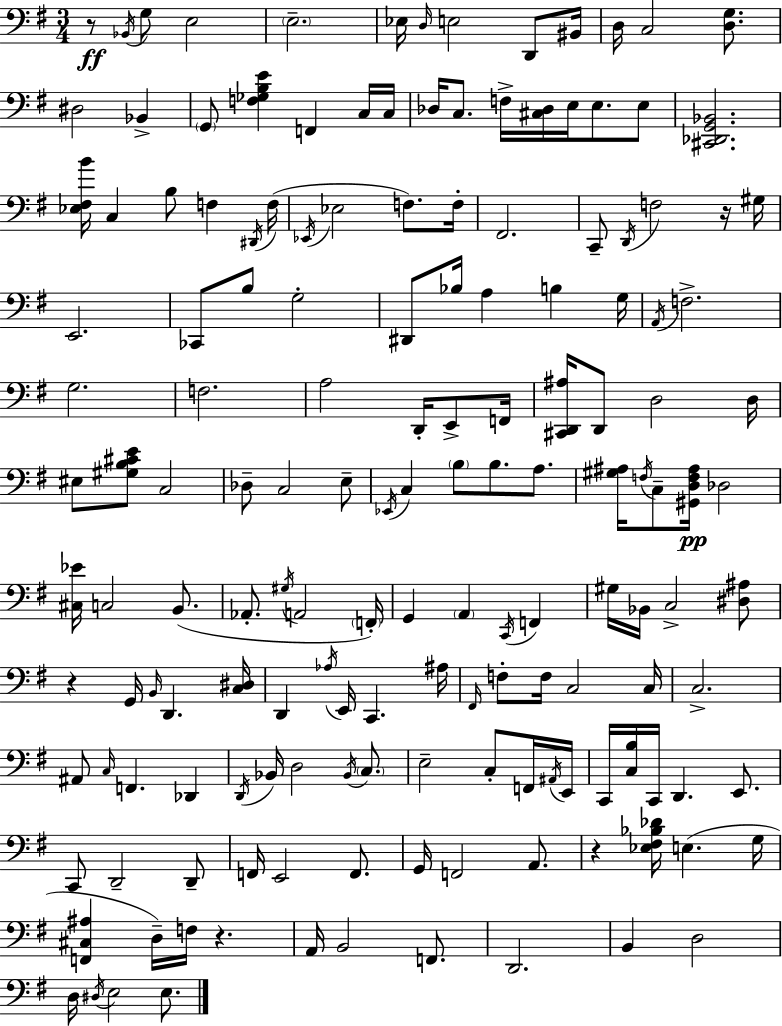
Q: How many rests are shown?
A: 5